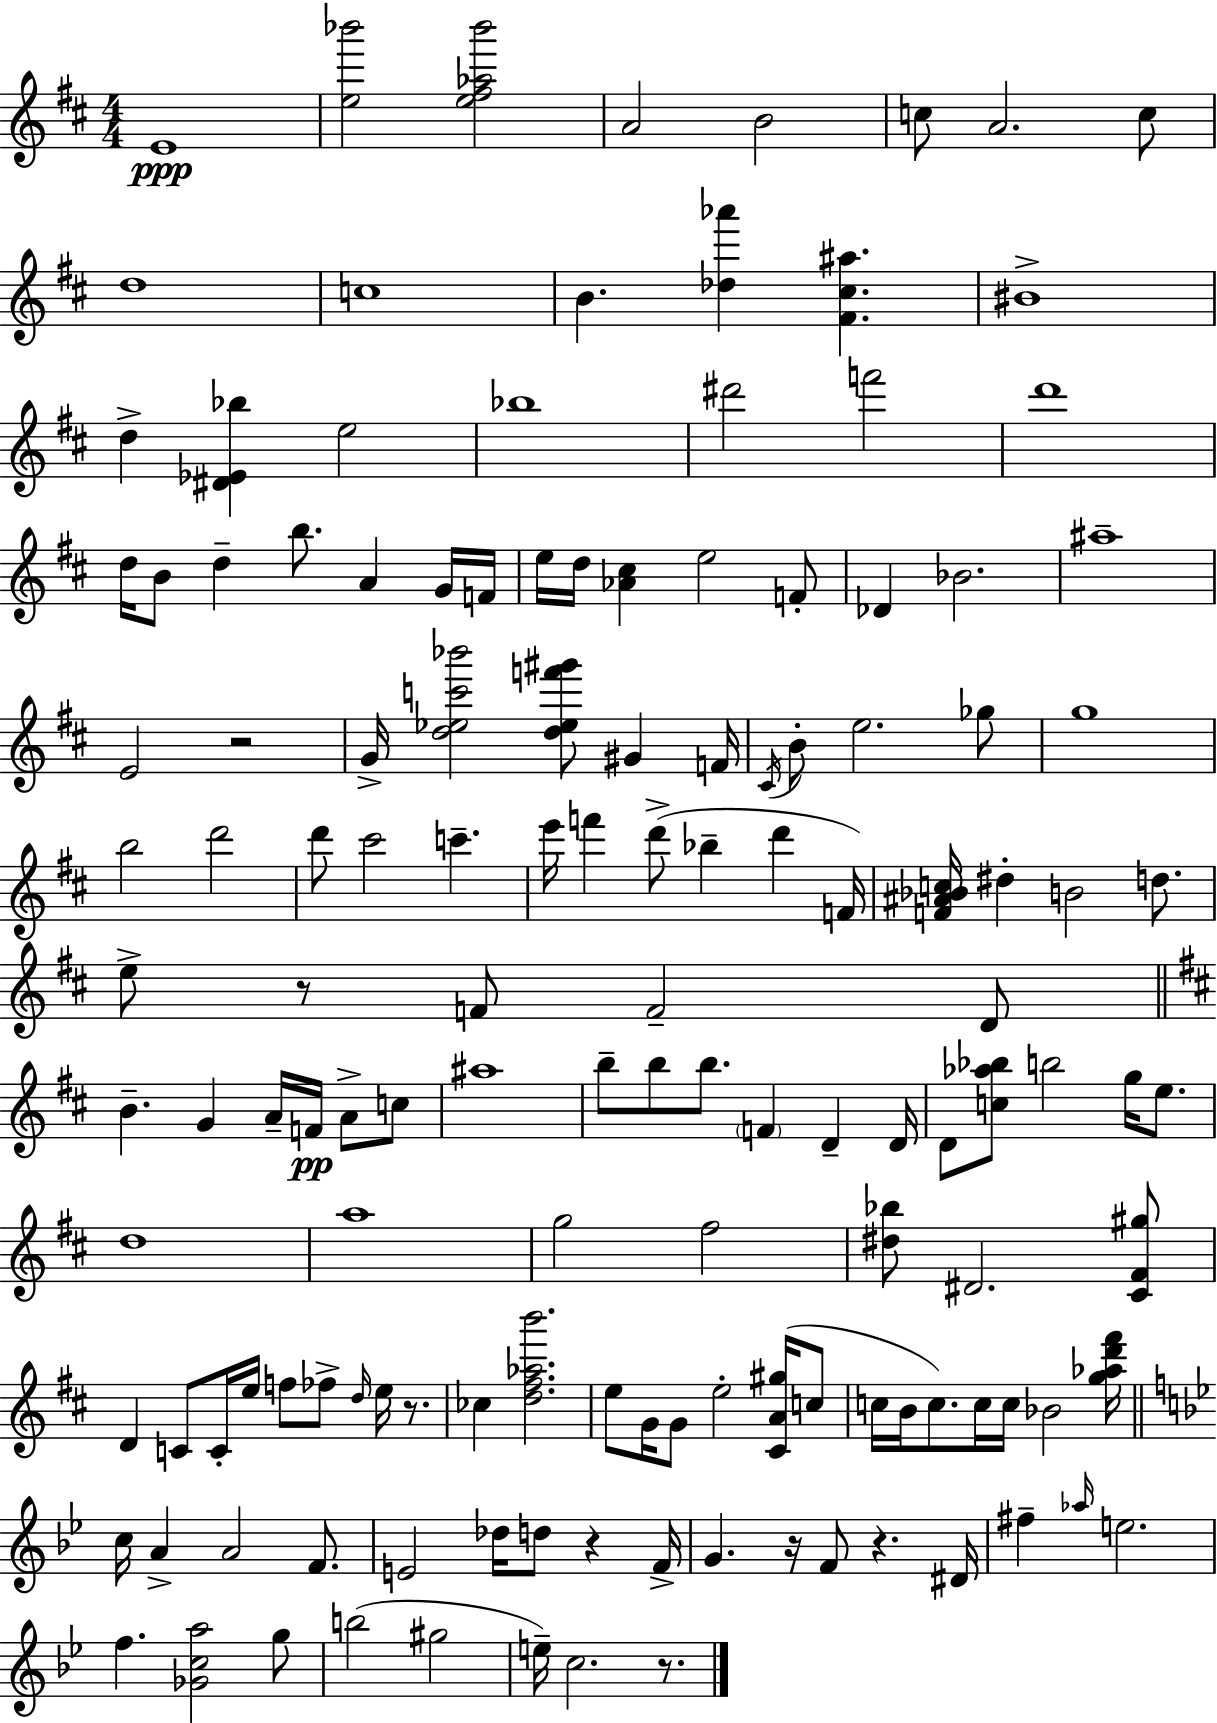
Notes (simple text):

E4/w [E5,Bb6]/h [E5,F#5,Ab5,Bb6]/h A4/h B4/h C5/e A4/h. C5/e D5/w C5/w B4/q. [Db5,Ab6]/q [F#4,C#5,A#5]/q. B#4/w D5/q [D#4,Eb4,Bb5]/q E5/h Bb5/w D#6/h F6/h D6/w D5/s B4/e D5/q B5/e. A4/q G4/s F4/s E5/s D5/s [Ab4,C#5]/q E5/h F4/e Db4/q Bb4/h. A#5/w E4/h R/h G4/s [D5,Eb5,C6,Bb6]/h [D5,Eb5,F6,G#6]/e G#4/q F4/s {C#4/s} B4/e E5/h. Gb5/e G5/w B5/h D6/h D6/e C#6/h C6/q. E6/s F6/q D6/e Bb5/q D6/q F4/s [F4,A#4,Bb4,C5]/s D#5/q B4/h D5/e. E5/e R/e F4/e F4/h D4/e B4/q. G4/q A4/s F4/s A4/e C5/e A#5/w B5/e B5/e B5/e. F4/q D4/q D4/s D4/e [C5,Ab5,Bb5]/e B5/h G5/s E5/e. D5/w A5/w G5/h F#5/h [D#5,Bb5]/e D#4/h. [C#4,F#4,G#5]/e D4/q C4/e C4/s E5/s F5/e Fb5/e {D5/s} E5/s R/e. Cb5/q [D5,F#5,Ab5,B6]/h. E5/e G4/s G4/e E5/h [C#4,A4,G#5]/s C5/e C5/s B4/s C5/e. C5/s C5/s Bb4/h [G5,Ab5,D6,F#6]/s C5/s A4/q A4/h F4/e. E4/h Db5/s D5/e R/q F4/s G4/q. R/s F4/e R/q. D#4/s F#5/q {Ab5/s} E5/h. F5/q. [Gb4,C5,A5]/h G5/e B5/h G#5/h E5/s C5/h. R/e.